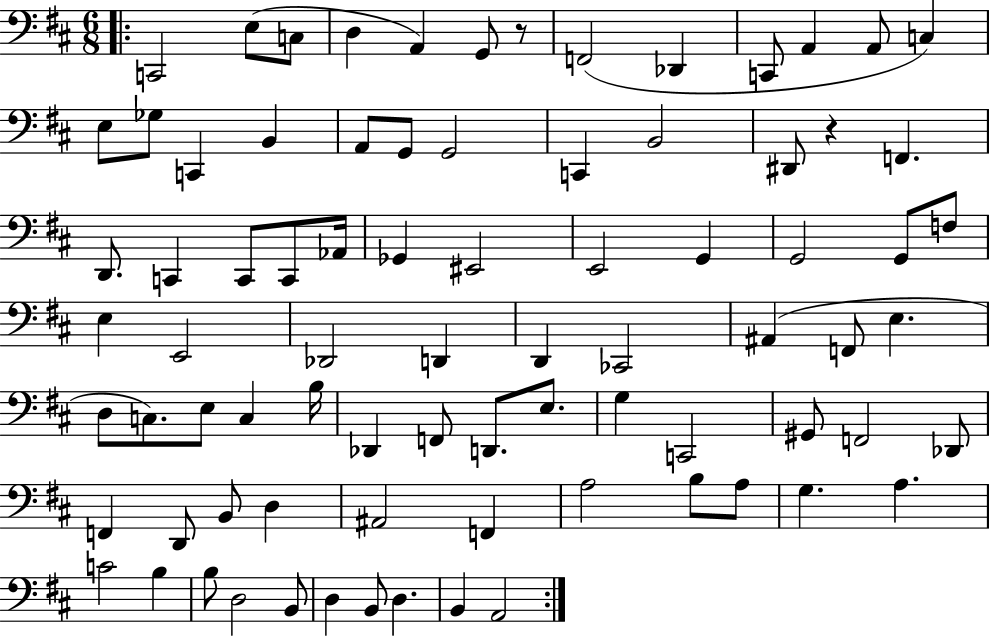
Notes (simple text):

C2/h E3/e C3/e D3/q A2/q G2/e R/e F2/h Db2/q C2/e A2/q A2/e C3/q E3/e Gb3/e C2/q B2/q A2/e G2/e G2/h C2/q B2/h D#2/e R/q F2/q. D2/e. C2/q C2/e C2/e Ab2/s Gb2/q E#2/h E2/h G2/q G2/h G2/e F3/e E3/q E2/h Db2/h D2/q D2/q Cb2/h A#2/q F2/e E3/q. D3/e C3/e. E3/e C3/q B3/s Db2/q F2/e D2/e. E3/e. G3/q C2/h G#2/e F2/h Db2/e F2/q D2/e B2/e D3/q A#2/h F2/q A3/h B3/e A3/e G3/q. A3/q. C4/h B3/q B3/e D3/h B2/e D3/q B2/e D3/q. B2/q A2/h